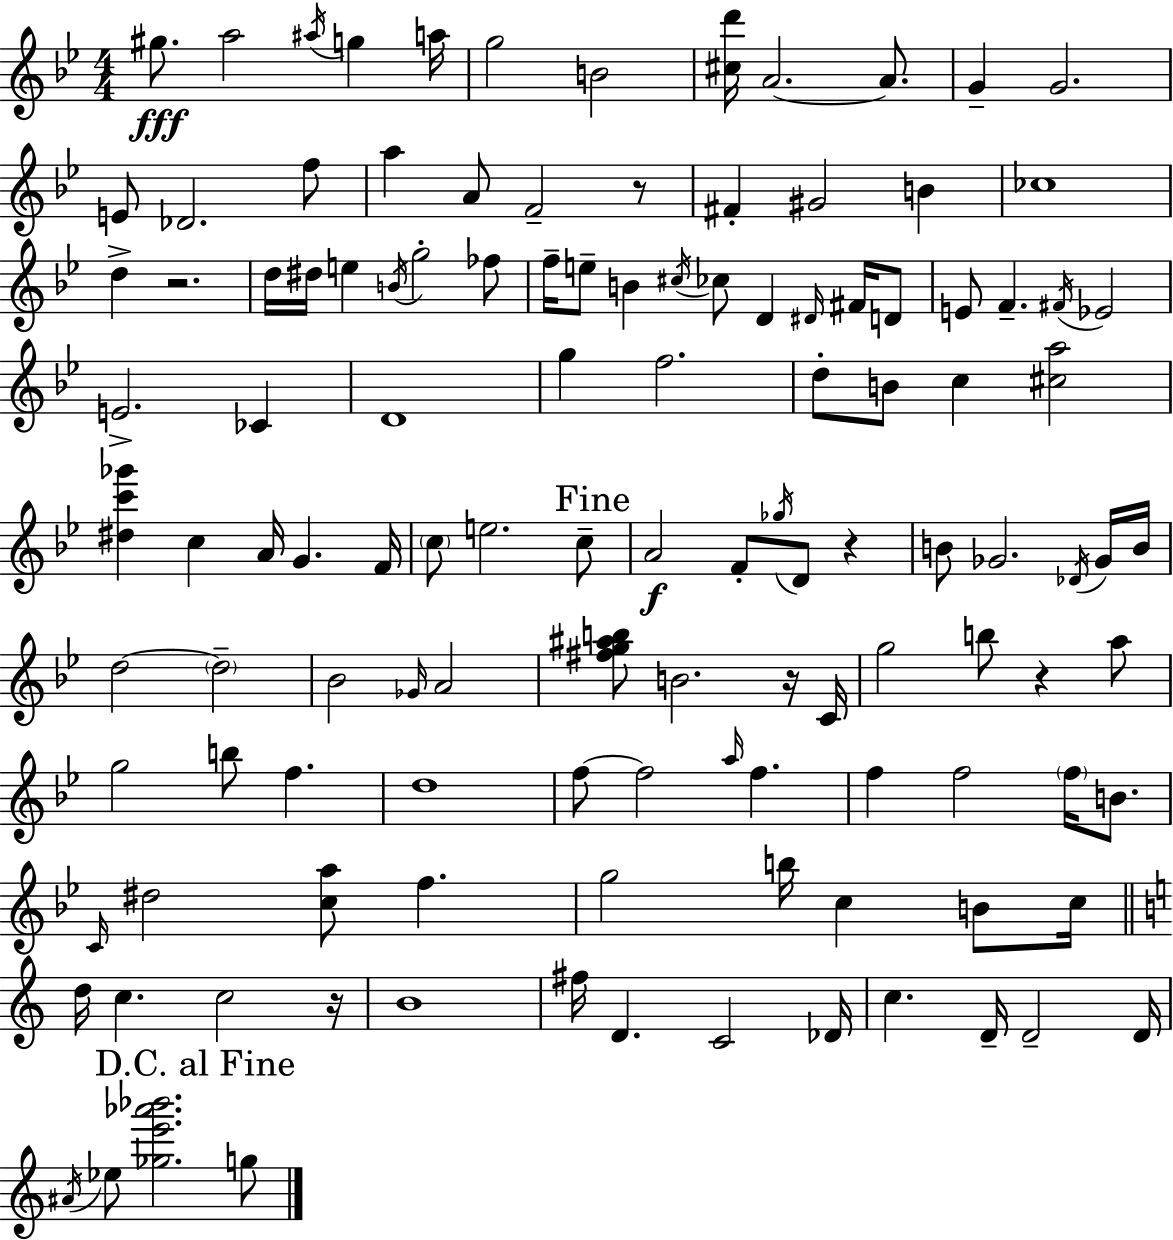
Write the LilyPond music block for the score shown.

{
  \clef treble
  \numericTimeSignature
  \time 4/4
  \key g \minor
  gis''8.\fff a''2 \acciaccatura { ais''16 } g''4 a''16 | g''2 b'2 | <cis'' d'''>16 a'2.~ a'8. | g'4-- g'2. | \break e'8 des'2. f''8 | a''4 a'8 f'2-- r8 | fis'4-. gis'2 b'4 | ces''1 | \break d''4-> r2. | d''16 dis''16 e''4 \acciaccatura { b'16 } g''2-. fes''8 | f''16-- e''8-- b'4 \acciaccatura { cis''16 } ces''8 d'4 \grace { dis'16 } fis'16 d'8 | e'8 f'4.-- \acciaccatura { fis'16 } ees'2 | \break e'2.-> ces'4 | d'1 | g''4 f''2. | d''8-. b'8 c''4 <cis'' a''>2 | \break <dis'' c''' ges'''>4 c''4 a'16 g'4. f'16 | \parenthesize c''8 e''2. c''8-- | \once \override Score.RehearsalMark.break-visibility = #begin-of-line-invisible \once \override Score.RehearsalMark.self-alignment-X = #RIGHT \mark "Fine" a'2\f f'8-. \acciaccatura { ges''16 } d'8 r4 | b'8 ges'2. \acciaccatura { des'16 } ges'16 b'16 | \break d''2~ \parenthesize d''2-- | bes'2 \grace { ges'16 } a'2 | <fis'' g'' ais'' b''>8 b'2. r16 c'16 | g''2 b''8 r4 a''8 | \break g''2 b''8 f''4. | d''1 | f''8~ f''2 \grace { a''16 } f''4. | f''4 f''2 \parenthesize f''16 b'8. | \break \grace { c'16 } dis''2 <c'' a''>8 f''4. | g''2 b''16 c''4 b'8 c''16 | \bar "||" \break \key a \minor d''16 c''4. c''2 r16 | b'1 | fis''16 d'4. c'2 des'16 | c''4. d'16-- d'2-- d'16 | \break \acciaccatura { ais'16 } ees''8 <ges'' e''' aes''' bes'''>2. g''8 | \once \override Score.RehearsalMark.break-visibility = #begin-of-line-invisible \once \override Score.RehearsalMark.self-alignment-X = #RIGHT \mark "D.C. al Fine" \bar "|."
}